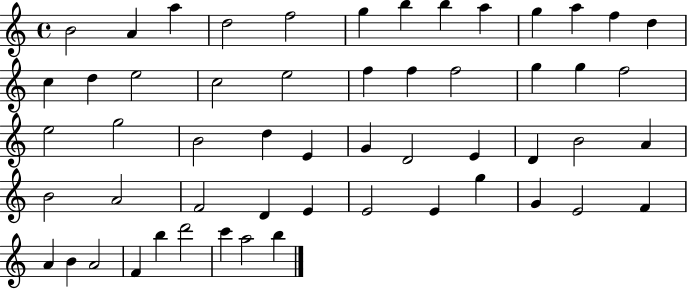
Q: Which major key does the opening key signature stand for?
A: C major